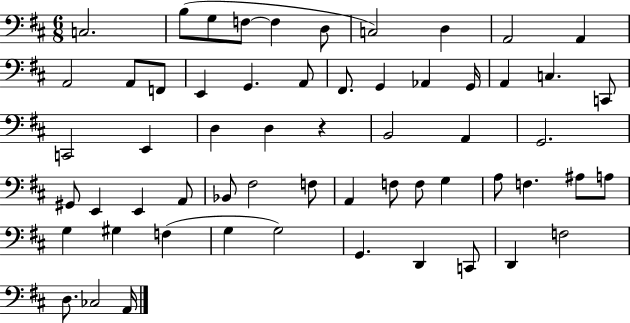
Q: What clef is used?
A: bass